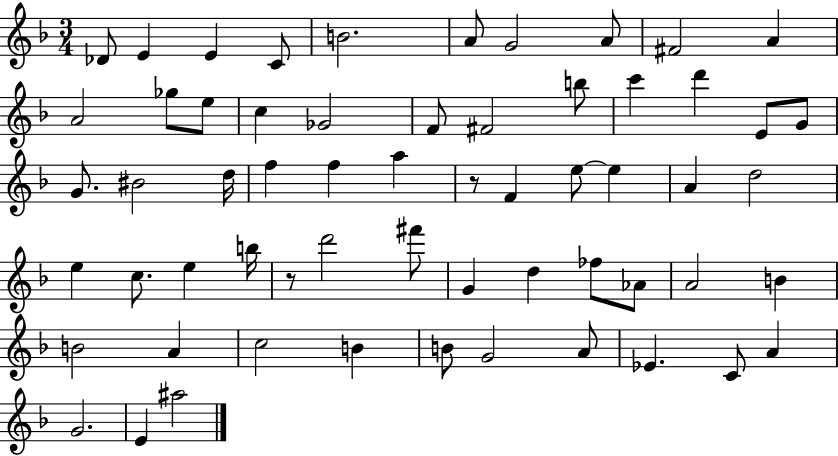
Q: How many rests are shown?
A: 2